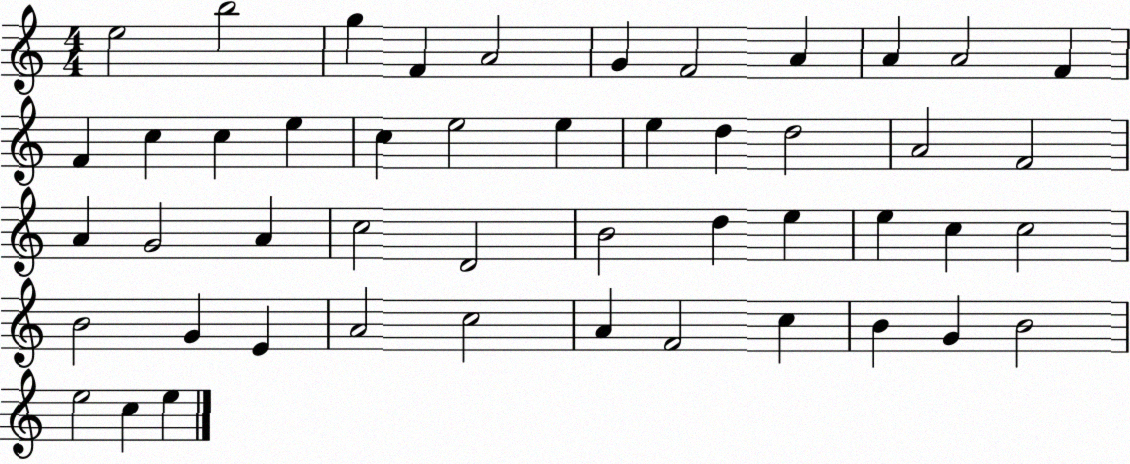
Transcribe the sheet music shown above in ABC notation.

X:1
T:
M:4/4
L:1/8
K:C
e4 b4 | g2 F2 A4 | G2 F4 A2 | A2 A4 F2 |
F2 c2 c2 e2 | c2 e4 e2 | e2 d2 d4 | A4 F4 |
A2 G4 A2 | c4 D4 | B4 d2 e2 | e2 c2 c4 |
B4 G2 E2 | A4 c4 | A2 F4 c2 | B2 G2 B4 |
e4 c2 e2 |]